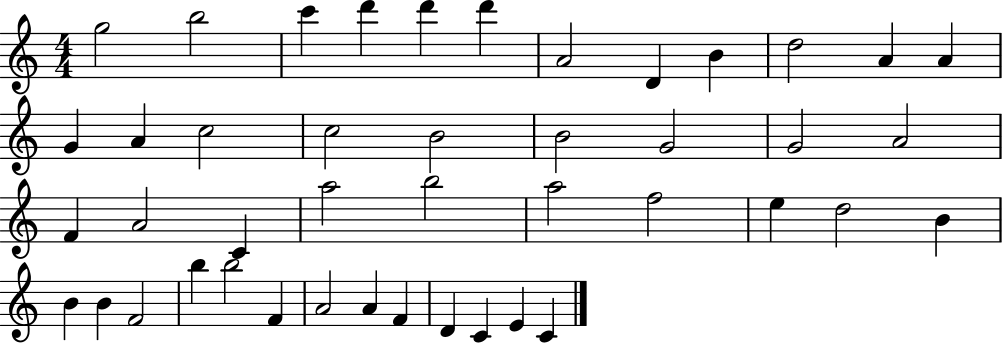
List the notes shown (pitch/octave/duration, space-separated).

G5/h B5/h C6/q D6/q D6/q D6/q A4/h D4/q B4/q D5/h A4/q A4/q G4/q A4/q C5/h C5/h B4/h B4/h G4/h G4/h A4/h F4/q A4/h C4/q A5/h B5/h A5/h F5/h E5/q D5/h B4/q B4/q B4/q F4/h B5/q B5/h F4/q A4/h A4/q F4/q D4/q C4/q E4/q C4/q